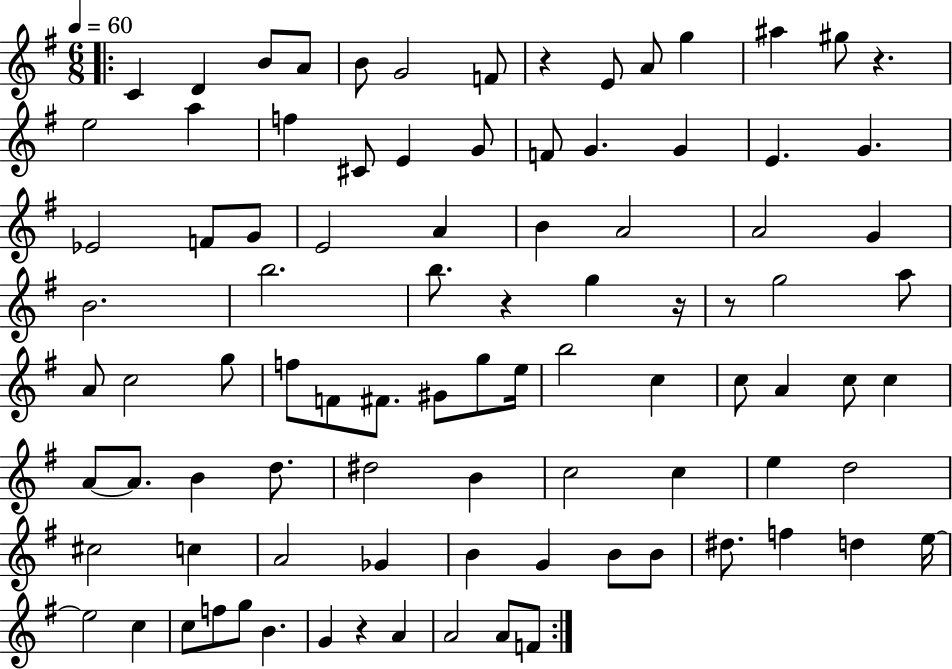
C4/q D4/q B4/e A4/e B4/e G4/h F4/e R/q E4/e A4/e G5/q A#5/q G#5/e R/q. E5/h A5/q F5/q C#4/e E4/q G4/e F4/e G4/q. G4/q E4/q. G4/q. Eb4/h F4/e G4/e E4/h A4/q B4/q A4/h A4/h G4/q B4/h. B5/h. B5/e. R/q G5/q R/s R/e G5/h A5/e A4/e C5/h G5/e F5/e F4/e F#4/e. G#4/e G5/e E5/s B5/h C5/q C5/e A4/q C5/e C5/q A4/e A4/e. B4/q D5/e. D#5/h B4/q C5/h C5/q E5/q D5/h C#5/h C5/q A4/h Gb4/q B4/q G4/q B4/e B4/e D#5/e. F5/q D5/q E5/s E5/h C5/q C5/e F5/e G5/e B4/q. G4/q R/q A4/q A4/h A4/e F4/e